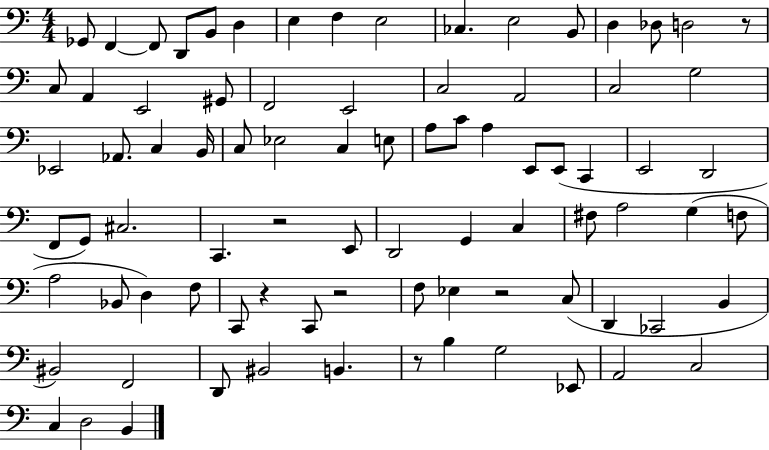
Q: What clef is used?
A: bass